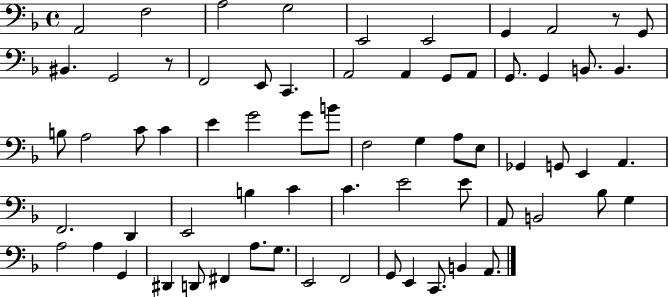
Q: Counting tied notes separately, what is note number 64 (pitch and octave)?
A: B2